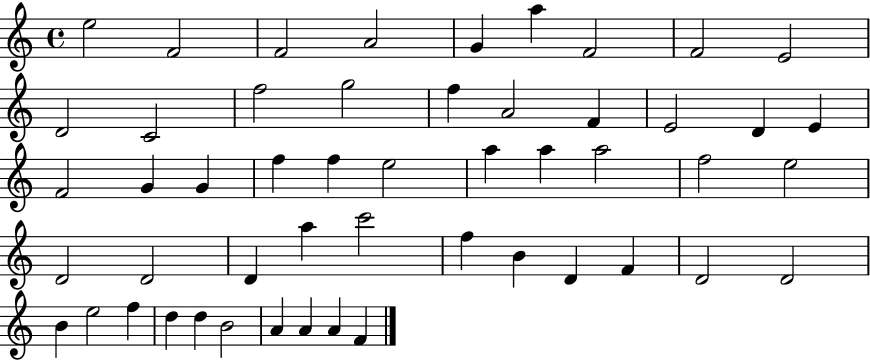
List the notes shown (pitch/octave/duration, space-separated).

E5/h F4/h F4/h A4/h G4/q A5/q F4/h F4/h E4/h D4/h C4/h F5/h G5/h F5/q A4/h F4/q E4/h D4/q E4/q F4/h G4/q G4/q F5/q F5/q E5/h A5/q A5/q A5/h F5/h E5/h D4/h D4/h D4/q A5/q C6/h F5/q B4/q D4/q F4/q D4/h D4/h B4/q E5/h F5/q D5/q D5/q B4/h A4/q A4/q A4/q F4/q